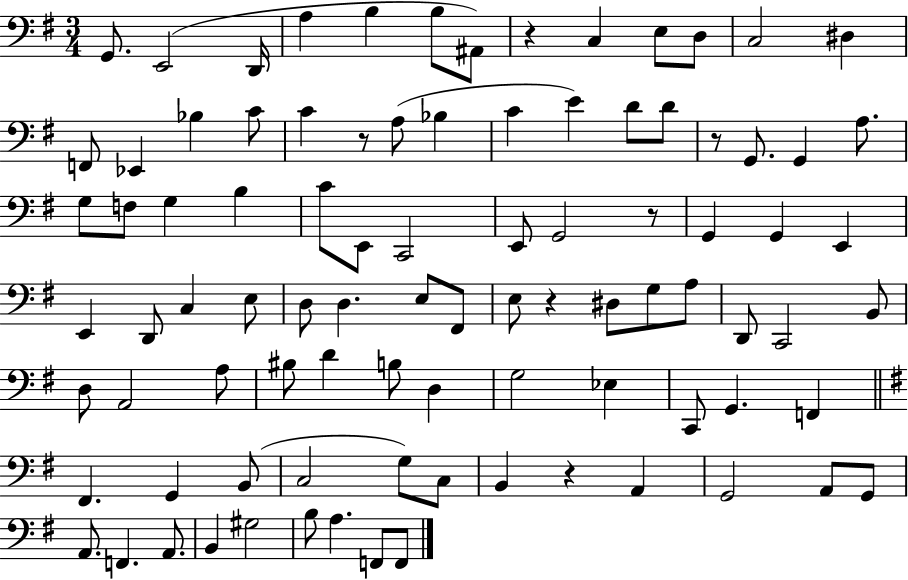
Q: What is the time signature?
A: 3/4